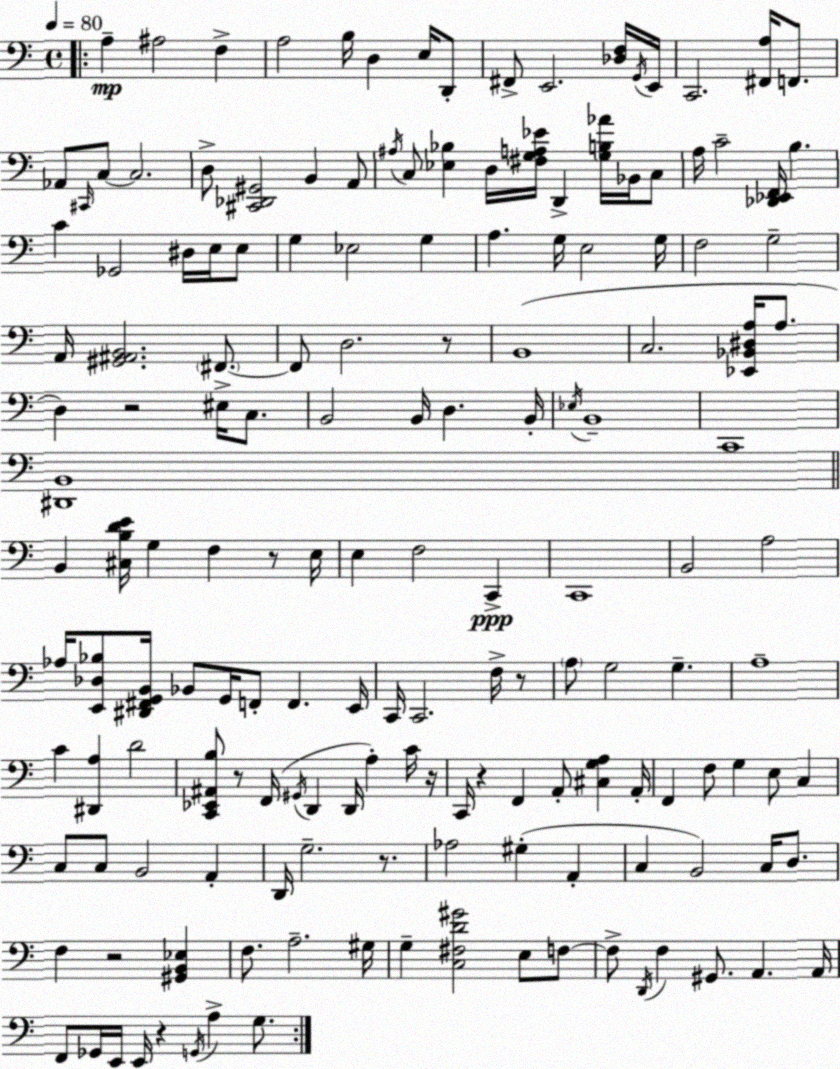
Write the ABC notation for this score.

X:1
T:
M:C
L:1/8
Q:1/4=80
K:Am clef=bass
|: !mp!!tenuto!A,2 ^A,4 !accent!F,2 | A,4 B,/2 D,2 E,/2 .D,, | !accent!^F,, E,,6 [_D,=F,]/2 {/G,,/2} E,,/2 | C,,6 [^F,,A,]/2 =F,,3/2 |
_A,, {^C,,/2} =C,- =C,6 | !accent!D, [^C,,_D,,^G,,]4 B,,2 A,, | {/^A,/2} C, [_E,_B,]2 D,/2 [^F,G,=A,_E]/2 !accent!D,,2 [G,=B,_A]/2 _B,,/2 C, | A,/2 !tenuto!C4 [_D,,_E,,F,,]/2 B,3 |
C2 _G,,4 ^D,/2 E,/2 E, | G,2 _E,4 G,2 | A,3 G,/2 E,4 G,/2 | F,4 !tenuto!G,4 |
A,,/2 [^G,,^A,,B,,]6 ^F,,3/2- | ^F,, D,6 z | (B,,8 | C,6 [_E,,_B,,^D,A,]/2 A,3/2 |
D,2) z4 !accent!^E,/2 C,3/2 | B,,4 B,,/2 D,3 .B,,/2 | {/_E,/2} !tenuto!B,,8 | C,,8 |
[^D,,B,,]8 ||
K:Am clef=bass
B,,2 [^C,B,DE]/2 G,2 F,2 z E,/2 | E,2 F,4 !ppp!!accent!C,,2 | C,,8 | B,,4 A,4 |
_A,/2 [E,,_D,_B,] [^D,,^F,,G,,=B,,]/2 _B,, G,,/2 .=F,, =F,,3 E,,/2 | C,,/2 C,,6 !accent!F,/2 z | A, G,4 !tenuto!G,3 | !tenuto!A,8 |
C2 [^D,,A,]2 =D4 | [C,,_E,,^A,,B,] z (F,,/2 {/^G,,/2} D,,2 D,,/2 .=A,2) C/2 z/2 | C,,/2 z2 F,,2 .A,, [^C,G,A,]2 .A,,/2 | F,,2 F, G,2 E, C,2 |
C, C, B,,4 .A,,2 | D,,/2 !tenuto!G,6 z3/2 | _A,4 (.^G,2 .=A,,2 | C,2 B,,4) C,/2 D,3/2 |
F,2 z4 [^G,,B,,_E,]2 | F,3/2 !tenuto!A,6 ^G,/2 | !tenuto!G,2 [C,^F,D^G]4 E, =F,- | !accent!F, {/D,,/2} F,2 ^G,,3/2 A,,3 A,,/2 |
F,, _G,,/2 E,,/2 E,,/2 z2 {/=G,,/2} !accent!A,2 =G,3/2 :|